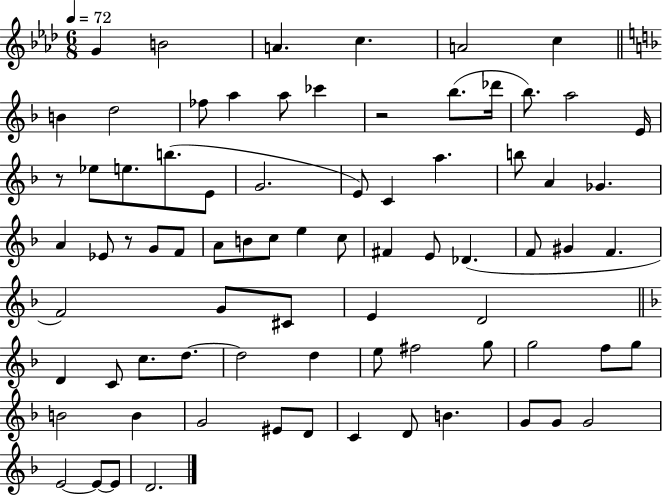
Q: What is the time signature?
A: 6/8